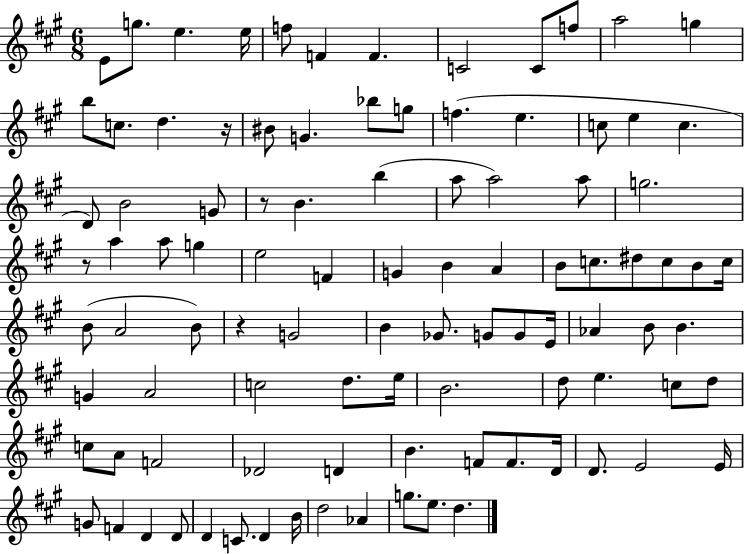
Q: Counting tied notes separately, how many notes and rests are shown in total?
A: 98